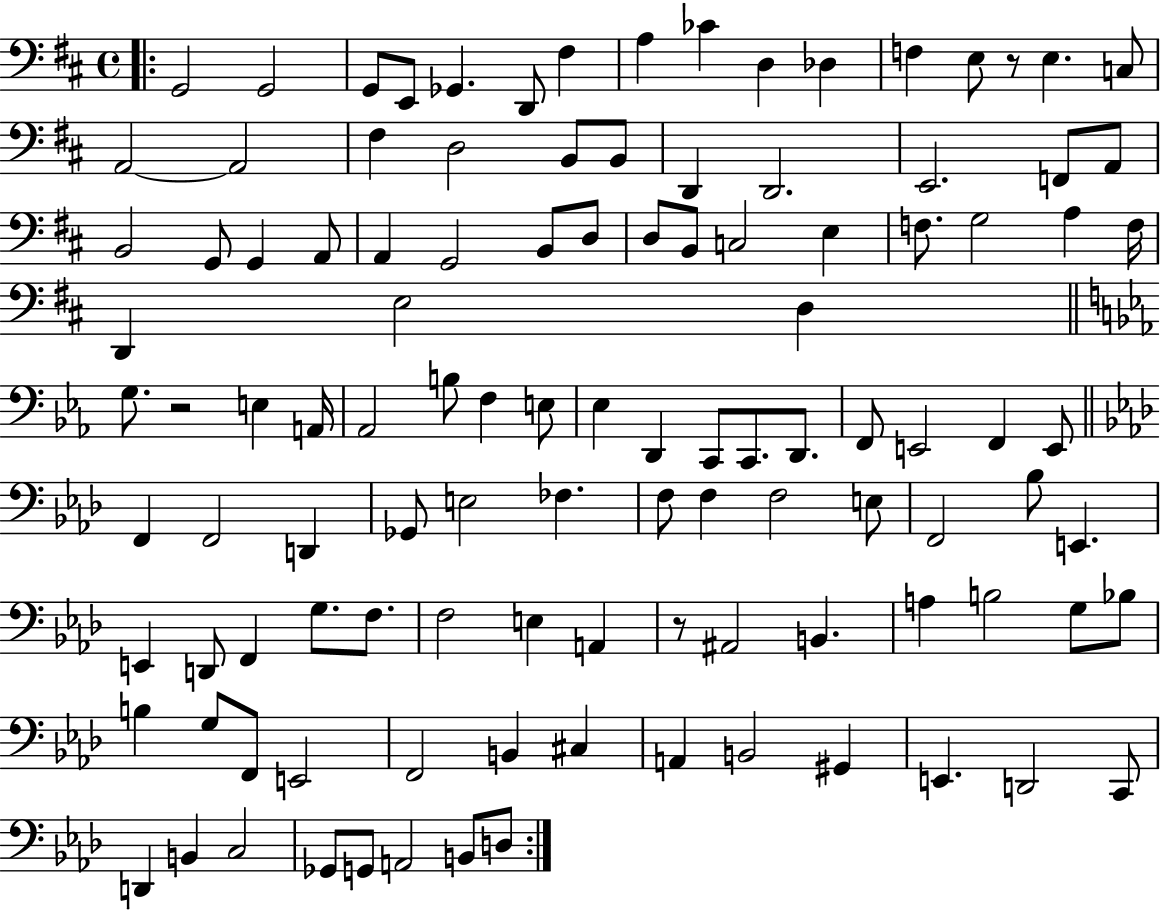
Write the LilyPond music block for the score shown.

{
  \clef bass
  \time 4/4
  \defaultTimeSignature
  \key d \major
  \repeat volta 2 { \bar ".|:" g,2 g,2 | g,8 e,8 ges,4. d,8 fis4 | a4 ces'4 d4 des4 | f4 e8 r8 e4. c8 | \break a,2~ a,2 | fis4 d2 b,8 b,8 | d,4 d,2. | e,2. f,8 a,8 | \break b,2 g,8 g,4 a,8 | a,4 g,2 b,8 d8 | d8 b,8 c2 e4 | f8. g2 a4 f16 | \break d,4 e2 d4 | \bar "||" \break \key c \minor g8. r2 e4 a,16 | aes,2 b8 f4 e8 | ees4 d,4 c,8 c,8. d,8. | f,8 e,2 f,4 e,8 | \break \bar "||" \break \key aes \major f,4 f,2 d,4 | ges,8 e2 fes4. | f8 f4 f2 e8 | f,2 bes8 e,4. | \break e,4 d,8 f,4 g8. f8. | f2 e4 a,4 | r8 ais,2 b,4. | a4 b2 g8 bes8 | \break b4 g8 f,8 e,2 | f,2 b,4 cis4 | a,4 b,2 gis,4 | e,4. d,2 c,8 | \break d,4 b,4 c2 | ges,8 g,8 a,2 b,8 d8 | }
}